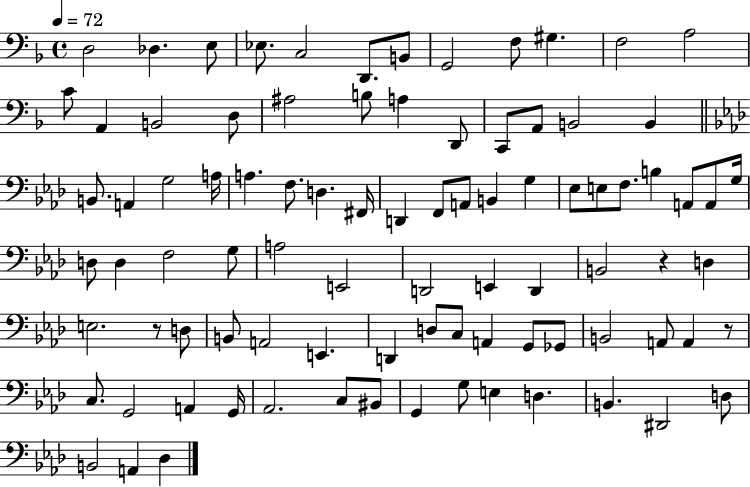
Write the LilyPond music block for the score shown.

{
  \clef bass
  \time 4/4
  \defaultTimeSignature
  \key f \major
  \tempo 4 = 72
  d2 des4. e8 | ees8. c2 d,8. b,8 | g,2 f8 gis4. | f2 a2 | \break c'8 a,4 b,2 d8 | ais2 b8 a4 d,8 | c,8 a,8 b,2 b,4 | \bar "||" \break \key f \minor b,8. a,4 g2 a16 | a4. f8. d4. fis,16 | d,4 f,8 a,8 b,4 g4 | ees8 e8 f8. b4 a,8 a,8 g16 | \break d8 d4 f2 g8 | a2 e,2 | d,2 e,4 d,4 | b,2 r4 d4 | \break e2. r8 d8 | b,8 a,2 e,4. | d,4 d8 c8 a,4 g,8 ges,8 | b,2 a,8 a,4 r8 | \break c8. g,2 a,4 g,16 | aes,2. c8 bis,8 | g,4 g8 e4 d4. | b,4. dis,2 d8 | \break b,2 a,4 des4 | \bar "|."
}